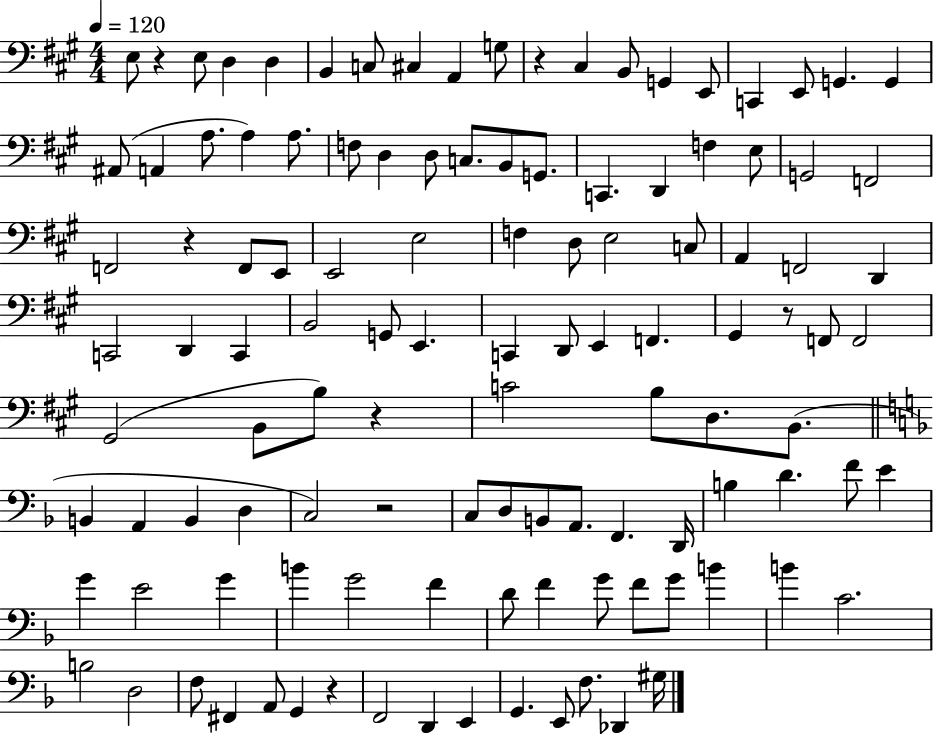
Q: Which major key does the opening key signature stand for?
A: A major